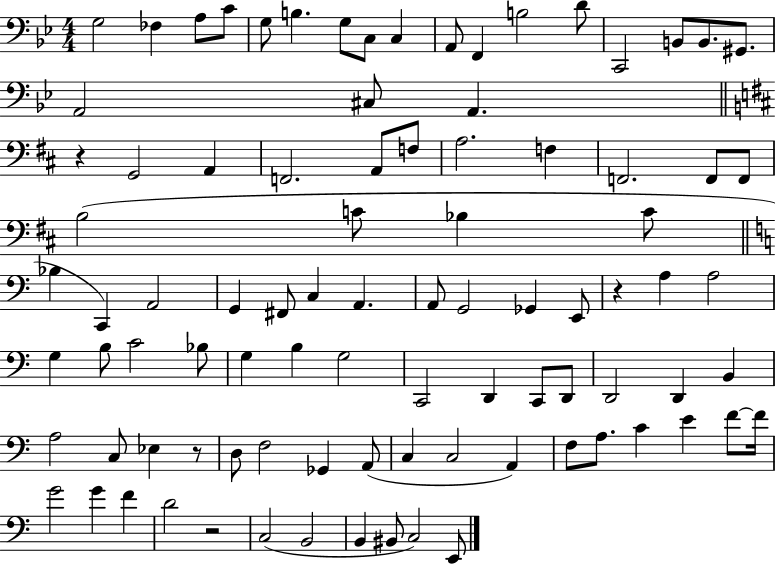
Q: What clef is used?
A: bass